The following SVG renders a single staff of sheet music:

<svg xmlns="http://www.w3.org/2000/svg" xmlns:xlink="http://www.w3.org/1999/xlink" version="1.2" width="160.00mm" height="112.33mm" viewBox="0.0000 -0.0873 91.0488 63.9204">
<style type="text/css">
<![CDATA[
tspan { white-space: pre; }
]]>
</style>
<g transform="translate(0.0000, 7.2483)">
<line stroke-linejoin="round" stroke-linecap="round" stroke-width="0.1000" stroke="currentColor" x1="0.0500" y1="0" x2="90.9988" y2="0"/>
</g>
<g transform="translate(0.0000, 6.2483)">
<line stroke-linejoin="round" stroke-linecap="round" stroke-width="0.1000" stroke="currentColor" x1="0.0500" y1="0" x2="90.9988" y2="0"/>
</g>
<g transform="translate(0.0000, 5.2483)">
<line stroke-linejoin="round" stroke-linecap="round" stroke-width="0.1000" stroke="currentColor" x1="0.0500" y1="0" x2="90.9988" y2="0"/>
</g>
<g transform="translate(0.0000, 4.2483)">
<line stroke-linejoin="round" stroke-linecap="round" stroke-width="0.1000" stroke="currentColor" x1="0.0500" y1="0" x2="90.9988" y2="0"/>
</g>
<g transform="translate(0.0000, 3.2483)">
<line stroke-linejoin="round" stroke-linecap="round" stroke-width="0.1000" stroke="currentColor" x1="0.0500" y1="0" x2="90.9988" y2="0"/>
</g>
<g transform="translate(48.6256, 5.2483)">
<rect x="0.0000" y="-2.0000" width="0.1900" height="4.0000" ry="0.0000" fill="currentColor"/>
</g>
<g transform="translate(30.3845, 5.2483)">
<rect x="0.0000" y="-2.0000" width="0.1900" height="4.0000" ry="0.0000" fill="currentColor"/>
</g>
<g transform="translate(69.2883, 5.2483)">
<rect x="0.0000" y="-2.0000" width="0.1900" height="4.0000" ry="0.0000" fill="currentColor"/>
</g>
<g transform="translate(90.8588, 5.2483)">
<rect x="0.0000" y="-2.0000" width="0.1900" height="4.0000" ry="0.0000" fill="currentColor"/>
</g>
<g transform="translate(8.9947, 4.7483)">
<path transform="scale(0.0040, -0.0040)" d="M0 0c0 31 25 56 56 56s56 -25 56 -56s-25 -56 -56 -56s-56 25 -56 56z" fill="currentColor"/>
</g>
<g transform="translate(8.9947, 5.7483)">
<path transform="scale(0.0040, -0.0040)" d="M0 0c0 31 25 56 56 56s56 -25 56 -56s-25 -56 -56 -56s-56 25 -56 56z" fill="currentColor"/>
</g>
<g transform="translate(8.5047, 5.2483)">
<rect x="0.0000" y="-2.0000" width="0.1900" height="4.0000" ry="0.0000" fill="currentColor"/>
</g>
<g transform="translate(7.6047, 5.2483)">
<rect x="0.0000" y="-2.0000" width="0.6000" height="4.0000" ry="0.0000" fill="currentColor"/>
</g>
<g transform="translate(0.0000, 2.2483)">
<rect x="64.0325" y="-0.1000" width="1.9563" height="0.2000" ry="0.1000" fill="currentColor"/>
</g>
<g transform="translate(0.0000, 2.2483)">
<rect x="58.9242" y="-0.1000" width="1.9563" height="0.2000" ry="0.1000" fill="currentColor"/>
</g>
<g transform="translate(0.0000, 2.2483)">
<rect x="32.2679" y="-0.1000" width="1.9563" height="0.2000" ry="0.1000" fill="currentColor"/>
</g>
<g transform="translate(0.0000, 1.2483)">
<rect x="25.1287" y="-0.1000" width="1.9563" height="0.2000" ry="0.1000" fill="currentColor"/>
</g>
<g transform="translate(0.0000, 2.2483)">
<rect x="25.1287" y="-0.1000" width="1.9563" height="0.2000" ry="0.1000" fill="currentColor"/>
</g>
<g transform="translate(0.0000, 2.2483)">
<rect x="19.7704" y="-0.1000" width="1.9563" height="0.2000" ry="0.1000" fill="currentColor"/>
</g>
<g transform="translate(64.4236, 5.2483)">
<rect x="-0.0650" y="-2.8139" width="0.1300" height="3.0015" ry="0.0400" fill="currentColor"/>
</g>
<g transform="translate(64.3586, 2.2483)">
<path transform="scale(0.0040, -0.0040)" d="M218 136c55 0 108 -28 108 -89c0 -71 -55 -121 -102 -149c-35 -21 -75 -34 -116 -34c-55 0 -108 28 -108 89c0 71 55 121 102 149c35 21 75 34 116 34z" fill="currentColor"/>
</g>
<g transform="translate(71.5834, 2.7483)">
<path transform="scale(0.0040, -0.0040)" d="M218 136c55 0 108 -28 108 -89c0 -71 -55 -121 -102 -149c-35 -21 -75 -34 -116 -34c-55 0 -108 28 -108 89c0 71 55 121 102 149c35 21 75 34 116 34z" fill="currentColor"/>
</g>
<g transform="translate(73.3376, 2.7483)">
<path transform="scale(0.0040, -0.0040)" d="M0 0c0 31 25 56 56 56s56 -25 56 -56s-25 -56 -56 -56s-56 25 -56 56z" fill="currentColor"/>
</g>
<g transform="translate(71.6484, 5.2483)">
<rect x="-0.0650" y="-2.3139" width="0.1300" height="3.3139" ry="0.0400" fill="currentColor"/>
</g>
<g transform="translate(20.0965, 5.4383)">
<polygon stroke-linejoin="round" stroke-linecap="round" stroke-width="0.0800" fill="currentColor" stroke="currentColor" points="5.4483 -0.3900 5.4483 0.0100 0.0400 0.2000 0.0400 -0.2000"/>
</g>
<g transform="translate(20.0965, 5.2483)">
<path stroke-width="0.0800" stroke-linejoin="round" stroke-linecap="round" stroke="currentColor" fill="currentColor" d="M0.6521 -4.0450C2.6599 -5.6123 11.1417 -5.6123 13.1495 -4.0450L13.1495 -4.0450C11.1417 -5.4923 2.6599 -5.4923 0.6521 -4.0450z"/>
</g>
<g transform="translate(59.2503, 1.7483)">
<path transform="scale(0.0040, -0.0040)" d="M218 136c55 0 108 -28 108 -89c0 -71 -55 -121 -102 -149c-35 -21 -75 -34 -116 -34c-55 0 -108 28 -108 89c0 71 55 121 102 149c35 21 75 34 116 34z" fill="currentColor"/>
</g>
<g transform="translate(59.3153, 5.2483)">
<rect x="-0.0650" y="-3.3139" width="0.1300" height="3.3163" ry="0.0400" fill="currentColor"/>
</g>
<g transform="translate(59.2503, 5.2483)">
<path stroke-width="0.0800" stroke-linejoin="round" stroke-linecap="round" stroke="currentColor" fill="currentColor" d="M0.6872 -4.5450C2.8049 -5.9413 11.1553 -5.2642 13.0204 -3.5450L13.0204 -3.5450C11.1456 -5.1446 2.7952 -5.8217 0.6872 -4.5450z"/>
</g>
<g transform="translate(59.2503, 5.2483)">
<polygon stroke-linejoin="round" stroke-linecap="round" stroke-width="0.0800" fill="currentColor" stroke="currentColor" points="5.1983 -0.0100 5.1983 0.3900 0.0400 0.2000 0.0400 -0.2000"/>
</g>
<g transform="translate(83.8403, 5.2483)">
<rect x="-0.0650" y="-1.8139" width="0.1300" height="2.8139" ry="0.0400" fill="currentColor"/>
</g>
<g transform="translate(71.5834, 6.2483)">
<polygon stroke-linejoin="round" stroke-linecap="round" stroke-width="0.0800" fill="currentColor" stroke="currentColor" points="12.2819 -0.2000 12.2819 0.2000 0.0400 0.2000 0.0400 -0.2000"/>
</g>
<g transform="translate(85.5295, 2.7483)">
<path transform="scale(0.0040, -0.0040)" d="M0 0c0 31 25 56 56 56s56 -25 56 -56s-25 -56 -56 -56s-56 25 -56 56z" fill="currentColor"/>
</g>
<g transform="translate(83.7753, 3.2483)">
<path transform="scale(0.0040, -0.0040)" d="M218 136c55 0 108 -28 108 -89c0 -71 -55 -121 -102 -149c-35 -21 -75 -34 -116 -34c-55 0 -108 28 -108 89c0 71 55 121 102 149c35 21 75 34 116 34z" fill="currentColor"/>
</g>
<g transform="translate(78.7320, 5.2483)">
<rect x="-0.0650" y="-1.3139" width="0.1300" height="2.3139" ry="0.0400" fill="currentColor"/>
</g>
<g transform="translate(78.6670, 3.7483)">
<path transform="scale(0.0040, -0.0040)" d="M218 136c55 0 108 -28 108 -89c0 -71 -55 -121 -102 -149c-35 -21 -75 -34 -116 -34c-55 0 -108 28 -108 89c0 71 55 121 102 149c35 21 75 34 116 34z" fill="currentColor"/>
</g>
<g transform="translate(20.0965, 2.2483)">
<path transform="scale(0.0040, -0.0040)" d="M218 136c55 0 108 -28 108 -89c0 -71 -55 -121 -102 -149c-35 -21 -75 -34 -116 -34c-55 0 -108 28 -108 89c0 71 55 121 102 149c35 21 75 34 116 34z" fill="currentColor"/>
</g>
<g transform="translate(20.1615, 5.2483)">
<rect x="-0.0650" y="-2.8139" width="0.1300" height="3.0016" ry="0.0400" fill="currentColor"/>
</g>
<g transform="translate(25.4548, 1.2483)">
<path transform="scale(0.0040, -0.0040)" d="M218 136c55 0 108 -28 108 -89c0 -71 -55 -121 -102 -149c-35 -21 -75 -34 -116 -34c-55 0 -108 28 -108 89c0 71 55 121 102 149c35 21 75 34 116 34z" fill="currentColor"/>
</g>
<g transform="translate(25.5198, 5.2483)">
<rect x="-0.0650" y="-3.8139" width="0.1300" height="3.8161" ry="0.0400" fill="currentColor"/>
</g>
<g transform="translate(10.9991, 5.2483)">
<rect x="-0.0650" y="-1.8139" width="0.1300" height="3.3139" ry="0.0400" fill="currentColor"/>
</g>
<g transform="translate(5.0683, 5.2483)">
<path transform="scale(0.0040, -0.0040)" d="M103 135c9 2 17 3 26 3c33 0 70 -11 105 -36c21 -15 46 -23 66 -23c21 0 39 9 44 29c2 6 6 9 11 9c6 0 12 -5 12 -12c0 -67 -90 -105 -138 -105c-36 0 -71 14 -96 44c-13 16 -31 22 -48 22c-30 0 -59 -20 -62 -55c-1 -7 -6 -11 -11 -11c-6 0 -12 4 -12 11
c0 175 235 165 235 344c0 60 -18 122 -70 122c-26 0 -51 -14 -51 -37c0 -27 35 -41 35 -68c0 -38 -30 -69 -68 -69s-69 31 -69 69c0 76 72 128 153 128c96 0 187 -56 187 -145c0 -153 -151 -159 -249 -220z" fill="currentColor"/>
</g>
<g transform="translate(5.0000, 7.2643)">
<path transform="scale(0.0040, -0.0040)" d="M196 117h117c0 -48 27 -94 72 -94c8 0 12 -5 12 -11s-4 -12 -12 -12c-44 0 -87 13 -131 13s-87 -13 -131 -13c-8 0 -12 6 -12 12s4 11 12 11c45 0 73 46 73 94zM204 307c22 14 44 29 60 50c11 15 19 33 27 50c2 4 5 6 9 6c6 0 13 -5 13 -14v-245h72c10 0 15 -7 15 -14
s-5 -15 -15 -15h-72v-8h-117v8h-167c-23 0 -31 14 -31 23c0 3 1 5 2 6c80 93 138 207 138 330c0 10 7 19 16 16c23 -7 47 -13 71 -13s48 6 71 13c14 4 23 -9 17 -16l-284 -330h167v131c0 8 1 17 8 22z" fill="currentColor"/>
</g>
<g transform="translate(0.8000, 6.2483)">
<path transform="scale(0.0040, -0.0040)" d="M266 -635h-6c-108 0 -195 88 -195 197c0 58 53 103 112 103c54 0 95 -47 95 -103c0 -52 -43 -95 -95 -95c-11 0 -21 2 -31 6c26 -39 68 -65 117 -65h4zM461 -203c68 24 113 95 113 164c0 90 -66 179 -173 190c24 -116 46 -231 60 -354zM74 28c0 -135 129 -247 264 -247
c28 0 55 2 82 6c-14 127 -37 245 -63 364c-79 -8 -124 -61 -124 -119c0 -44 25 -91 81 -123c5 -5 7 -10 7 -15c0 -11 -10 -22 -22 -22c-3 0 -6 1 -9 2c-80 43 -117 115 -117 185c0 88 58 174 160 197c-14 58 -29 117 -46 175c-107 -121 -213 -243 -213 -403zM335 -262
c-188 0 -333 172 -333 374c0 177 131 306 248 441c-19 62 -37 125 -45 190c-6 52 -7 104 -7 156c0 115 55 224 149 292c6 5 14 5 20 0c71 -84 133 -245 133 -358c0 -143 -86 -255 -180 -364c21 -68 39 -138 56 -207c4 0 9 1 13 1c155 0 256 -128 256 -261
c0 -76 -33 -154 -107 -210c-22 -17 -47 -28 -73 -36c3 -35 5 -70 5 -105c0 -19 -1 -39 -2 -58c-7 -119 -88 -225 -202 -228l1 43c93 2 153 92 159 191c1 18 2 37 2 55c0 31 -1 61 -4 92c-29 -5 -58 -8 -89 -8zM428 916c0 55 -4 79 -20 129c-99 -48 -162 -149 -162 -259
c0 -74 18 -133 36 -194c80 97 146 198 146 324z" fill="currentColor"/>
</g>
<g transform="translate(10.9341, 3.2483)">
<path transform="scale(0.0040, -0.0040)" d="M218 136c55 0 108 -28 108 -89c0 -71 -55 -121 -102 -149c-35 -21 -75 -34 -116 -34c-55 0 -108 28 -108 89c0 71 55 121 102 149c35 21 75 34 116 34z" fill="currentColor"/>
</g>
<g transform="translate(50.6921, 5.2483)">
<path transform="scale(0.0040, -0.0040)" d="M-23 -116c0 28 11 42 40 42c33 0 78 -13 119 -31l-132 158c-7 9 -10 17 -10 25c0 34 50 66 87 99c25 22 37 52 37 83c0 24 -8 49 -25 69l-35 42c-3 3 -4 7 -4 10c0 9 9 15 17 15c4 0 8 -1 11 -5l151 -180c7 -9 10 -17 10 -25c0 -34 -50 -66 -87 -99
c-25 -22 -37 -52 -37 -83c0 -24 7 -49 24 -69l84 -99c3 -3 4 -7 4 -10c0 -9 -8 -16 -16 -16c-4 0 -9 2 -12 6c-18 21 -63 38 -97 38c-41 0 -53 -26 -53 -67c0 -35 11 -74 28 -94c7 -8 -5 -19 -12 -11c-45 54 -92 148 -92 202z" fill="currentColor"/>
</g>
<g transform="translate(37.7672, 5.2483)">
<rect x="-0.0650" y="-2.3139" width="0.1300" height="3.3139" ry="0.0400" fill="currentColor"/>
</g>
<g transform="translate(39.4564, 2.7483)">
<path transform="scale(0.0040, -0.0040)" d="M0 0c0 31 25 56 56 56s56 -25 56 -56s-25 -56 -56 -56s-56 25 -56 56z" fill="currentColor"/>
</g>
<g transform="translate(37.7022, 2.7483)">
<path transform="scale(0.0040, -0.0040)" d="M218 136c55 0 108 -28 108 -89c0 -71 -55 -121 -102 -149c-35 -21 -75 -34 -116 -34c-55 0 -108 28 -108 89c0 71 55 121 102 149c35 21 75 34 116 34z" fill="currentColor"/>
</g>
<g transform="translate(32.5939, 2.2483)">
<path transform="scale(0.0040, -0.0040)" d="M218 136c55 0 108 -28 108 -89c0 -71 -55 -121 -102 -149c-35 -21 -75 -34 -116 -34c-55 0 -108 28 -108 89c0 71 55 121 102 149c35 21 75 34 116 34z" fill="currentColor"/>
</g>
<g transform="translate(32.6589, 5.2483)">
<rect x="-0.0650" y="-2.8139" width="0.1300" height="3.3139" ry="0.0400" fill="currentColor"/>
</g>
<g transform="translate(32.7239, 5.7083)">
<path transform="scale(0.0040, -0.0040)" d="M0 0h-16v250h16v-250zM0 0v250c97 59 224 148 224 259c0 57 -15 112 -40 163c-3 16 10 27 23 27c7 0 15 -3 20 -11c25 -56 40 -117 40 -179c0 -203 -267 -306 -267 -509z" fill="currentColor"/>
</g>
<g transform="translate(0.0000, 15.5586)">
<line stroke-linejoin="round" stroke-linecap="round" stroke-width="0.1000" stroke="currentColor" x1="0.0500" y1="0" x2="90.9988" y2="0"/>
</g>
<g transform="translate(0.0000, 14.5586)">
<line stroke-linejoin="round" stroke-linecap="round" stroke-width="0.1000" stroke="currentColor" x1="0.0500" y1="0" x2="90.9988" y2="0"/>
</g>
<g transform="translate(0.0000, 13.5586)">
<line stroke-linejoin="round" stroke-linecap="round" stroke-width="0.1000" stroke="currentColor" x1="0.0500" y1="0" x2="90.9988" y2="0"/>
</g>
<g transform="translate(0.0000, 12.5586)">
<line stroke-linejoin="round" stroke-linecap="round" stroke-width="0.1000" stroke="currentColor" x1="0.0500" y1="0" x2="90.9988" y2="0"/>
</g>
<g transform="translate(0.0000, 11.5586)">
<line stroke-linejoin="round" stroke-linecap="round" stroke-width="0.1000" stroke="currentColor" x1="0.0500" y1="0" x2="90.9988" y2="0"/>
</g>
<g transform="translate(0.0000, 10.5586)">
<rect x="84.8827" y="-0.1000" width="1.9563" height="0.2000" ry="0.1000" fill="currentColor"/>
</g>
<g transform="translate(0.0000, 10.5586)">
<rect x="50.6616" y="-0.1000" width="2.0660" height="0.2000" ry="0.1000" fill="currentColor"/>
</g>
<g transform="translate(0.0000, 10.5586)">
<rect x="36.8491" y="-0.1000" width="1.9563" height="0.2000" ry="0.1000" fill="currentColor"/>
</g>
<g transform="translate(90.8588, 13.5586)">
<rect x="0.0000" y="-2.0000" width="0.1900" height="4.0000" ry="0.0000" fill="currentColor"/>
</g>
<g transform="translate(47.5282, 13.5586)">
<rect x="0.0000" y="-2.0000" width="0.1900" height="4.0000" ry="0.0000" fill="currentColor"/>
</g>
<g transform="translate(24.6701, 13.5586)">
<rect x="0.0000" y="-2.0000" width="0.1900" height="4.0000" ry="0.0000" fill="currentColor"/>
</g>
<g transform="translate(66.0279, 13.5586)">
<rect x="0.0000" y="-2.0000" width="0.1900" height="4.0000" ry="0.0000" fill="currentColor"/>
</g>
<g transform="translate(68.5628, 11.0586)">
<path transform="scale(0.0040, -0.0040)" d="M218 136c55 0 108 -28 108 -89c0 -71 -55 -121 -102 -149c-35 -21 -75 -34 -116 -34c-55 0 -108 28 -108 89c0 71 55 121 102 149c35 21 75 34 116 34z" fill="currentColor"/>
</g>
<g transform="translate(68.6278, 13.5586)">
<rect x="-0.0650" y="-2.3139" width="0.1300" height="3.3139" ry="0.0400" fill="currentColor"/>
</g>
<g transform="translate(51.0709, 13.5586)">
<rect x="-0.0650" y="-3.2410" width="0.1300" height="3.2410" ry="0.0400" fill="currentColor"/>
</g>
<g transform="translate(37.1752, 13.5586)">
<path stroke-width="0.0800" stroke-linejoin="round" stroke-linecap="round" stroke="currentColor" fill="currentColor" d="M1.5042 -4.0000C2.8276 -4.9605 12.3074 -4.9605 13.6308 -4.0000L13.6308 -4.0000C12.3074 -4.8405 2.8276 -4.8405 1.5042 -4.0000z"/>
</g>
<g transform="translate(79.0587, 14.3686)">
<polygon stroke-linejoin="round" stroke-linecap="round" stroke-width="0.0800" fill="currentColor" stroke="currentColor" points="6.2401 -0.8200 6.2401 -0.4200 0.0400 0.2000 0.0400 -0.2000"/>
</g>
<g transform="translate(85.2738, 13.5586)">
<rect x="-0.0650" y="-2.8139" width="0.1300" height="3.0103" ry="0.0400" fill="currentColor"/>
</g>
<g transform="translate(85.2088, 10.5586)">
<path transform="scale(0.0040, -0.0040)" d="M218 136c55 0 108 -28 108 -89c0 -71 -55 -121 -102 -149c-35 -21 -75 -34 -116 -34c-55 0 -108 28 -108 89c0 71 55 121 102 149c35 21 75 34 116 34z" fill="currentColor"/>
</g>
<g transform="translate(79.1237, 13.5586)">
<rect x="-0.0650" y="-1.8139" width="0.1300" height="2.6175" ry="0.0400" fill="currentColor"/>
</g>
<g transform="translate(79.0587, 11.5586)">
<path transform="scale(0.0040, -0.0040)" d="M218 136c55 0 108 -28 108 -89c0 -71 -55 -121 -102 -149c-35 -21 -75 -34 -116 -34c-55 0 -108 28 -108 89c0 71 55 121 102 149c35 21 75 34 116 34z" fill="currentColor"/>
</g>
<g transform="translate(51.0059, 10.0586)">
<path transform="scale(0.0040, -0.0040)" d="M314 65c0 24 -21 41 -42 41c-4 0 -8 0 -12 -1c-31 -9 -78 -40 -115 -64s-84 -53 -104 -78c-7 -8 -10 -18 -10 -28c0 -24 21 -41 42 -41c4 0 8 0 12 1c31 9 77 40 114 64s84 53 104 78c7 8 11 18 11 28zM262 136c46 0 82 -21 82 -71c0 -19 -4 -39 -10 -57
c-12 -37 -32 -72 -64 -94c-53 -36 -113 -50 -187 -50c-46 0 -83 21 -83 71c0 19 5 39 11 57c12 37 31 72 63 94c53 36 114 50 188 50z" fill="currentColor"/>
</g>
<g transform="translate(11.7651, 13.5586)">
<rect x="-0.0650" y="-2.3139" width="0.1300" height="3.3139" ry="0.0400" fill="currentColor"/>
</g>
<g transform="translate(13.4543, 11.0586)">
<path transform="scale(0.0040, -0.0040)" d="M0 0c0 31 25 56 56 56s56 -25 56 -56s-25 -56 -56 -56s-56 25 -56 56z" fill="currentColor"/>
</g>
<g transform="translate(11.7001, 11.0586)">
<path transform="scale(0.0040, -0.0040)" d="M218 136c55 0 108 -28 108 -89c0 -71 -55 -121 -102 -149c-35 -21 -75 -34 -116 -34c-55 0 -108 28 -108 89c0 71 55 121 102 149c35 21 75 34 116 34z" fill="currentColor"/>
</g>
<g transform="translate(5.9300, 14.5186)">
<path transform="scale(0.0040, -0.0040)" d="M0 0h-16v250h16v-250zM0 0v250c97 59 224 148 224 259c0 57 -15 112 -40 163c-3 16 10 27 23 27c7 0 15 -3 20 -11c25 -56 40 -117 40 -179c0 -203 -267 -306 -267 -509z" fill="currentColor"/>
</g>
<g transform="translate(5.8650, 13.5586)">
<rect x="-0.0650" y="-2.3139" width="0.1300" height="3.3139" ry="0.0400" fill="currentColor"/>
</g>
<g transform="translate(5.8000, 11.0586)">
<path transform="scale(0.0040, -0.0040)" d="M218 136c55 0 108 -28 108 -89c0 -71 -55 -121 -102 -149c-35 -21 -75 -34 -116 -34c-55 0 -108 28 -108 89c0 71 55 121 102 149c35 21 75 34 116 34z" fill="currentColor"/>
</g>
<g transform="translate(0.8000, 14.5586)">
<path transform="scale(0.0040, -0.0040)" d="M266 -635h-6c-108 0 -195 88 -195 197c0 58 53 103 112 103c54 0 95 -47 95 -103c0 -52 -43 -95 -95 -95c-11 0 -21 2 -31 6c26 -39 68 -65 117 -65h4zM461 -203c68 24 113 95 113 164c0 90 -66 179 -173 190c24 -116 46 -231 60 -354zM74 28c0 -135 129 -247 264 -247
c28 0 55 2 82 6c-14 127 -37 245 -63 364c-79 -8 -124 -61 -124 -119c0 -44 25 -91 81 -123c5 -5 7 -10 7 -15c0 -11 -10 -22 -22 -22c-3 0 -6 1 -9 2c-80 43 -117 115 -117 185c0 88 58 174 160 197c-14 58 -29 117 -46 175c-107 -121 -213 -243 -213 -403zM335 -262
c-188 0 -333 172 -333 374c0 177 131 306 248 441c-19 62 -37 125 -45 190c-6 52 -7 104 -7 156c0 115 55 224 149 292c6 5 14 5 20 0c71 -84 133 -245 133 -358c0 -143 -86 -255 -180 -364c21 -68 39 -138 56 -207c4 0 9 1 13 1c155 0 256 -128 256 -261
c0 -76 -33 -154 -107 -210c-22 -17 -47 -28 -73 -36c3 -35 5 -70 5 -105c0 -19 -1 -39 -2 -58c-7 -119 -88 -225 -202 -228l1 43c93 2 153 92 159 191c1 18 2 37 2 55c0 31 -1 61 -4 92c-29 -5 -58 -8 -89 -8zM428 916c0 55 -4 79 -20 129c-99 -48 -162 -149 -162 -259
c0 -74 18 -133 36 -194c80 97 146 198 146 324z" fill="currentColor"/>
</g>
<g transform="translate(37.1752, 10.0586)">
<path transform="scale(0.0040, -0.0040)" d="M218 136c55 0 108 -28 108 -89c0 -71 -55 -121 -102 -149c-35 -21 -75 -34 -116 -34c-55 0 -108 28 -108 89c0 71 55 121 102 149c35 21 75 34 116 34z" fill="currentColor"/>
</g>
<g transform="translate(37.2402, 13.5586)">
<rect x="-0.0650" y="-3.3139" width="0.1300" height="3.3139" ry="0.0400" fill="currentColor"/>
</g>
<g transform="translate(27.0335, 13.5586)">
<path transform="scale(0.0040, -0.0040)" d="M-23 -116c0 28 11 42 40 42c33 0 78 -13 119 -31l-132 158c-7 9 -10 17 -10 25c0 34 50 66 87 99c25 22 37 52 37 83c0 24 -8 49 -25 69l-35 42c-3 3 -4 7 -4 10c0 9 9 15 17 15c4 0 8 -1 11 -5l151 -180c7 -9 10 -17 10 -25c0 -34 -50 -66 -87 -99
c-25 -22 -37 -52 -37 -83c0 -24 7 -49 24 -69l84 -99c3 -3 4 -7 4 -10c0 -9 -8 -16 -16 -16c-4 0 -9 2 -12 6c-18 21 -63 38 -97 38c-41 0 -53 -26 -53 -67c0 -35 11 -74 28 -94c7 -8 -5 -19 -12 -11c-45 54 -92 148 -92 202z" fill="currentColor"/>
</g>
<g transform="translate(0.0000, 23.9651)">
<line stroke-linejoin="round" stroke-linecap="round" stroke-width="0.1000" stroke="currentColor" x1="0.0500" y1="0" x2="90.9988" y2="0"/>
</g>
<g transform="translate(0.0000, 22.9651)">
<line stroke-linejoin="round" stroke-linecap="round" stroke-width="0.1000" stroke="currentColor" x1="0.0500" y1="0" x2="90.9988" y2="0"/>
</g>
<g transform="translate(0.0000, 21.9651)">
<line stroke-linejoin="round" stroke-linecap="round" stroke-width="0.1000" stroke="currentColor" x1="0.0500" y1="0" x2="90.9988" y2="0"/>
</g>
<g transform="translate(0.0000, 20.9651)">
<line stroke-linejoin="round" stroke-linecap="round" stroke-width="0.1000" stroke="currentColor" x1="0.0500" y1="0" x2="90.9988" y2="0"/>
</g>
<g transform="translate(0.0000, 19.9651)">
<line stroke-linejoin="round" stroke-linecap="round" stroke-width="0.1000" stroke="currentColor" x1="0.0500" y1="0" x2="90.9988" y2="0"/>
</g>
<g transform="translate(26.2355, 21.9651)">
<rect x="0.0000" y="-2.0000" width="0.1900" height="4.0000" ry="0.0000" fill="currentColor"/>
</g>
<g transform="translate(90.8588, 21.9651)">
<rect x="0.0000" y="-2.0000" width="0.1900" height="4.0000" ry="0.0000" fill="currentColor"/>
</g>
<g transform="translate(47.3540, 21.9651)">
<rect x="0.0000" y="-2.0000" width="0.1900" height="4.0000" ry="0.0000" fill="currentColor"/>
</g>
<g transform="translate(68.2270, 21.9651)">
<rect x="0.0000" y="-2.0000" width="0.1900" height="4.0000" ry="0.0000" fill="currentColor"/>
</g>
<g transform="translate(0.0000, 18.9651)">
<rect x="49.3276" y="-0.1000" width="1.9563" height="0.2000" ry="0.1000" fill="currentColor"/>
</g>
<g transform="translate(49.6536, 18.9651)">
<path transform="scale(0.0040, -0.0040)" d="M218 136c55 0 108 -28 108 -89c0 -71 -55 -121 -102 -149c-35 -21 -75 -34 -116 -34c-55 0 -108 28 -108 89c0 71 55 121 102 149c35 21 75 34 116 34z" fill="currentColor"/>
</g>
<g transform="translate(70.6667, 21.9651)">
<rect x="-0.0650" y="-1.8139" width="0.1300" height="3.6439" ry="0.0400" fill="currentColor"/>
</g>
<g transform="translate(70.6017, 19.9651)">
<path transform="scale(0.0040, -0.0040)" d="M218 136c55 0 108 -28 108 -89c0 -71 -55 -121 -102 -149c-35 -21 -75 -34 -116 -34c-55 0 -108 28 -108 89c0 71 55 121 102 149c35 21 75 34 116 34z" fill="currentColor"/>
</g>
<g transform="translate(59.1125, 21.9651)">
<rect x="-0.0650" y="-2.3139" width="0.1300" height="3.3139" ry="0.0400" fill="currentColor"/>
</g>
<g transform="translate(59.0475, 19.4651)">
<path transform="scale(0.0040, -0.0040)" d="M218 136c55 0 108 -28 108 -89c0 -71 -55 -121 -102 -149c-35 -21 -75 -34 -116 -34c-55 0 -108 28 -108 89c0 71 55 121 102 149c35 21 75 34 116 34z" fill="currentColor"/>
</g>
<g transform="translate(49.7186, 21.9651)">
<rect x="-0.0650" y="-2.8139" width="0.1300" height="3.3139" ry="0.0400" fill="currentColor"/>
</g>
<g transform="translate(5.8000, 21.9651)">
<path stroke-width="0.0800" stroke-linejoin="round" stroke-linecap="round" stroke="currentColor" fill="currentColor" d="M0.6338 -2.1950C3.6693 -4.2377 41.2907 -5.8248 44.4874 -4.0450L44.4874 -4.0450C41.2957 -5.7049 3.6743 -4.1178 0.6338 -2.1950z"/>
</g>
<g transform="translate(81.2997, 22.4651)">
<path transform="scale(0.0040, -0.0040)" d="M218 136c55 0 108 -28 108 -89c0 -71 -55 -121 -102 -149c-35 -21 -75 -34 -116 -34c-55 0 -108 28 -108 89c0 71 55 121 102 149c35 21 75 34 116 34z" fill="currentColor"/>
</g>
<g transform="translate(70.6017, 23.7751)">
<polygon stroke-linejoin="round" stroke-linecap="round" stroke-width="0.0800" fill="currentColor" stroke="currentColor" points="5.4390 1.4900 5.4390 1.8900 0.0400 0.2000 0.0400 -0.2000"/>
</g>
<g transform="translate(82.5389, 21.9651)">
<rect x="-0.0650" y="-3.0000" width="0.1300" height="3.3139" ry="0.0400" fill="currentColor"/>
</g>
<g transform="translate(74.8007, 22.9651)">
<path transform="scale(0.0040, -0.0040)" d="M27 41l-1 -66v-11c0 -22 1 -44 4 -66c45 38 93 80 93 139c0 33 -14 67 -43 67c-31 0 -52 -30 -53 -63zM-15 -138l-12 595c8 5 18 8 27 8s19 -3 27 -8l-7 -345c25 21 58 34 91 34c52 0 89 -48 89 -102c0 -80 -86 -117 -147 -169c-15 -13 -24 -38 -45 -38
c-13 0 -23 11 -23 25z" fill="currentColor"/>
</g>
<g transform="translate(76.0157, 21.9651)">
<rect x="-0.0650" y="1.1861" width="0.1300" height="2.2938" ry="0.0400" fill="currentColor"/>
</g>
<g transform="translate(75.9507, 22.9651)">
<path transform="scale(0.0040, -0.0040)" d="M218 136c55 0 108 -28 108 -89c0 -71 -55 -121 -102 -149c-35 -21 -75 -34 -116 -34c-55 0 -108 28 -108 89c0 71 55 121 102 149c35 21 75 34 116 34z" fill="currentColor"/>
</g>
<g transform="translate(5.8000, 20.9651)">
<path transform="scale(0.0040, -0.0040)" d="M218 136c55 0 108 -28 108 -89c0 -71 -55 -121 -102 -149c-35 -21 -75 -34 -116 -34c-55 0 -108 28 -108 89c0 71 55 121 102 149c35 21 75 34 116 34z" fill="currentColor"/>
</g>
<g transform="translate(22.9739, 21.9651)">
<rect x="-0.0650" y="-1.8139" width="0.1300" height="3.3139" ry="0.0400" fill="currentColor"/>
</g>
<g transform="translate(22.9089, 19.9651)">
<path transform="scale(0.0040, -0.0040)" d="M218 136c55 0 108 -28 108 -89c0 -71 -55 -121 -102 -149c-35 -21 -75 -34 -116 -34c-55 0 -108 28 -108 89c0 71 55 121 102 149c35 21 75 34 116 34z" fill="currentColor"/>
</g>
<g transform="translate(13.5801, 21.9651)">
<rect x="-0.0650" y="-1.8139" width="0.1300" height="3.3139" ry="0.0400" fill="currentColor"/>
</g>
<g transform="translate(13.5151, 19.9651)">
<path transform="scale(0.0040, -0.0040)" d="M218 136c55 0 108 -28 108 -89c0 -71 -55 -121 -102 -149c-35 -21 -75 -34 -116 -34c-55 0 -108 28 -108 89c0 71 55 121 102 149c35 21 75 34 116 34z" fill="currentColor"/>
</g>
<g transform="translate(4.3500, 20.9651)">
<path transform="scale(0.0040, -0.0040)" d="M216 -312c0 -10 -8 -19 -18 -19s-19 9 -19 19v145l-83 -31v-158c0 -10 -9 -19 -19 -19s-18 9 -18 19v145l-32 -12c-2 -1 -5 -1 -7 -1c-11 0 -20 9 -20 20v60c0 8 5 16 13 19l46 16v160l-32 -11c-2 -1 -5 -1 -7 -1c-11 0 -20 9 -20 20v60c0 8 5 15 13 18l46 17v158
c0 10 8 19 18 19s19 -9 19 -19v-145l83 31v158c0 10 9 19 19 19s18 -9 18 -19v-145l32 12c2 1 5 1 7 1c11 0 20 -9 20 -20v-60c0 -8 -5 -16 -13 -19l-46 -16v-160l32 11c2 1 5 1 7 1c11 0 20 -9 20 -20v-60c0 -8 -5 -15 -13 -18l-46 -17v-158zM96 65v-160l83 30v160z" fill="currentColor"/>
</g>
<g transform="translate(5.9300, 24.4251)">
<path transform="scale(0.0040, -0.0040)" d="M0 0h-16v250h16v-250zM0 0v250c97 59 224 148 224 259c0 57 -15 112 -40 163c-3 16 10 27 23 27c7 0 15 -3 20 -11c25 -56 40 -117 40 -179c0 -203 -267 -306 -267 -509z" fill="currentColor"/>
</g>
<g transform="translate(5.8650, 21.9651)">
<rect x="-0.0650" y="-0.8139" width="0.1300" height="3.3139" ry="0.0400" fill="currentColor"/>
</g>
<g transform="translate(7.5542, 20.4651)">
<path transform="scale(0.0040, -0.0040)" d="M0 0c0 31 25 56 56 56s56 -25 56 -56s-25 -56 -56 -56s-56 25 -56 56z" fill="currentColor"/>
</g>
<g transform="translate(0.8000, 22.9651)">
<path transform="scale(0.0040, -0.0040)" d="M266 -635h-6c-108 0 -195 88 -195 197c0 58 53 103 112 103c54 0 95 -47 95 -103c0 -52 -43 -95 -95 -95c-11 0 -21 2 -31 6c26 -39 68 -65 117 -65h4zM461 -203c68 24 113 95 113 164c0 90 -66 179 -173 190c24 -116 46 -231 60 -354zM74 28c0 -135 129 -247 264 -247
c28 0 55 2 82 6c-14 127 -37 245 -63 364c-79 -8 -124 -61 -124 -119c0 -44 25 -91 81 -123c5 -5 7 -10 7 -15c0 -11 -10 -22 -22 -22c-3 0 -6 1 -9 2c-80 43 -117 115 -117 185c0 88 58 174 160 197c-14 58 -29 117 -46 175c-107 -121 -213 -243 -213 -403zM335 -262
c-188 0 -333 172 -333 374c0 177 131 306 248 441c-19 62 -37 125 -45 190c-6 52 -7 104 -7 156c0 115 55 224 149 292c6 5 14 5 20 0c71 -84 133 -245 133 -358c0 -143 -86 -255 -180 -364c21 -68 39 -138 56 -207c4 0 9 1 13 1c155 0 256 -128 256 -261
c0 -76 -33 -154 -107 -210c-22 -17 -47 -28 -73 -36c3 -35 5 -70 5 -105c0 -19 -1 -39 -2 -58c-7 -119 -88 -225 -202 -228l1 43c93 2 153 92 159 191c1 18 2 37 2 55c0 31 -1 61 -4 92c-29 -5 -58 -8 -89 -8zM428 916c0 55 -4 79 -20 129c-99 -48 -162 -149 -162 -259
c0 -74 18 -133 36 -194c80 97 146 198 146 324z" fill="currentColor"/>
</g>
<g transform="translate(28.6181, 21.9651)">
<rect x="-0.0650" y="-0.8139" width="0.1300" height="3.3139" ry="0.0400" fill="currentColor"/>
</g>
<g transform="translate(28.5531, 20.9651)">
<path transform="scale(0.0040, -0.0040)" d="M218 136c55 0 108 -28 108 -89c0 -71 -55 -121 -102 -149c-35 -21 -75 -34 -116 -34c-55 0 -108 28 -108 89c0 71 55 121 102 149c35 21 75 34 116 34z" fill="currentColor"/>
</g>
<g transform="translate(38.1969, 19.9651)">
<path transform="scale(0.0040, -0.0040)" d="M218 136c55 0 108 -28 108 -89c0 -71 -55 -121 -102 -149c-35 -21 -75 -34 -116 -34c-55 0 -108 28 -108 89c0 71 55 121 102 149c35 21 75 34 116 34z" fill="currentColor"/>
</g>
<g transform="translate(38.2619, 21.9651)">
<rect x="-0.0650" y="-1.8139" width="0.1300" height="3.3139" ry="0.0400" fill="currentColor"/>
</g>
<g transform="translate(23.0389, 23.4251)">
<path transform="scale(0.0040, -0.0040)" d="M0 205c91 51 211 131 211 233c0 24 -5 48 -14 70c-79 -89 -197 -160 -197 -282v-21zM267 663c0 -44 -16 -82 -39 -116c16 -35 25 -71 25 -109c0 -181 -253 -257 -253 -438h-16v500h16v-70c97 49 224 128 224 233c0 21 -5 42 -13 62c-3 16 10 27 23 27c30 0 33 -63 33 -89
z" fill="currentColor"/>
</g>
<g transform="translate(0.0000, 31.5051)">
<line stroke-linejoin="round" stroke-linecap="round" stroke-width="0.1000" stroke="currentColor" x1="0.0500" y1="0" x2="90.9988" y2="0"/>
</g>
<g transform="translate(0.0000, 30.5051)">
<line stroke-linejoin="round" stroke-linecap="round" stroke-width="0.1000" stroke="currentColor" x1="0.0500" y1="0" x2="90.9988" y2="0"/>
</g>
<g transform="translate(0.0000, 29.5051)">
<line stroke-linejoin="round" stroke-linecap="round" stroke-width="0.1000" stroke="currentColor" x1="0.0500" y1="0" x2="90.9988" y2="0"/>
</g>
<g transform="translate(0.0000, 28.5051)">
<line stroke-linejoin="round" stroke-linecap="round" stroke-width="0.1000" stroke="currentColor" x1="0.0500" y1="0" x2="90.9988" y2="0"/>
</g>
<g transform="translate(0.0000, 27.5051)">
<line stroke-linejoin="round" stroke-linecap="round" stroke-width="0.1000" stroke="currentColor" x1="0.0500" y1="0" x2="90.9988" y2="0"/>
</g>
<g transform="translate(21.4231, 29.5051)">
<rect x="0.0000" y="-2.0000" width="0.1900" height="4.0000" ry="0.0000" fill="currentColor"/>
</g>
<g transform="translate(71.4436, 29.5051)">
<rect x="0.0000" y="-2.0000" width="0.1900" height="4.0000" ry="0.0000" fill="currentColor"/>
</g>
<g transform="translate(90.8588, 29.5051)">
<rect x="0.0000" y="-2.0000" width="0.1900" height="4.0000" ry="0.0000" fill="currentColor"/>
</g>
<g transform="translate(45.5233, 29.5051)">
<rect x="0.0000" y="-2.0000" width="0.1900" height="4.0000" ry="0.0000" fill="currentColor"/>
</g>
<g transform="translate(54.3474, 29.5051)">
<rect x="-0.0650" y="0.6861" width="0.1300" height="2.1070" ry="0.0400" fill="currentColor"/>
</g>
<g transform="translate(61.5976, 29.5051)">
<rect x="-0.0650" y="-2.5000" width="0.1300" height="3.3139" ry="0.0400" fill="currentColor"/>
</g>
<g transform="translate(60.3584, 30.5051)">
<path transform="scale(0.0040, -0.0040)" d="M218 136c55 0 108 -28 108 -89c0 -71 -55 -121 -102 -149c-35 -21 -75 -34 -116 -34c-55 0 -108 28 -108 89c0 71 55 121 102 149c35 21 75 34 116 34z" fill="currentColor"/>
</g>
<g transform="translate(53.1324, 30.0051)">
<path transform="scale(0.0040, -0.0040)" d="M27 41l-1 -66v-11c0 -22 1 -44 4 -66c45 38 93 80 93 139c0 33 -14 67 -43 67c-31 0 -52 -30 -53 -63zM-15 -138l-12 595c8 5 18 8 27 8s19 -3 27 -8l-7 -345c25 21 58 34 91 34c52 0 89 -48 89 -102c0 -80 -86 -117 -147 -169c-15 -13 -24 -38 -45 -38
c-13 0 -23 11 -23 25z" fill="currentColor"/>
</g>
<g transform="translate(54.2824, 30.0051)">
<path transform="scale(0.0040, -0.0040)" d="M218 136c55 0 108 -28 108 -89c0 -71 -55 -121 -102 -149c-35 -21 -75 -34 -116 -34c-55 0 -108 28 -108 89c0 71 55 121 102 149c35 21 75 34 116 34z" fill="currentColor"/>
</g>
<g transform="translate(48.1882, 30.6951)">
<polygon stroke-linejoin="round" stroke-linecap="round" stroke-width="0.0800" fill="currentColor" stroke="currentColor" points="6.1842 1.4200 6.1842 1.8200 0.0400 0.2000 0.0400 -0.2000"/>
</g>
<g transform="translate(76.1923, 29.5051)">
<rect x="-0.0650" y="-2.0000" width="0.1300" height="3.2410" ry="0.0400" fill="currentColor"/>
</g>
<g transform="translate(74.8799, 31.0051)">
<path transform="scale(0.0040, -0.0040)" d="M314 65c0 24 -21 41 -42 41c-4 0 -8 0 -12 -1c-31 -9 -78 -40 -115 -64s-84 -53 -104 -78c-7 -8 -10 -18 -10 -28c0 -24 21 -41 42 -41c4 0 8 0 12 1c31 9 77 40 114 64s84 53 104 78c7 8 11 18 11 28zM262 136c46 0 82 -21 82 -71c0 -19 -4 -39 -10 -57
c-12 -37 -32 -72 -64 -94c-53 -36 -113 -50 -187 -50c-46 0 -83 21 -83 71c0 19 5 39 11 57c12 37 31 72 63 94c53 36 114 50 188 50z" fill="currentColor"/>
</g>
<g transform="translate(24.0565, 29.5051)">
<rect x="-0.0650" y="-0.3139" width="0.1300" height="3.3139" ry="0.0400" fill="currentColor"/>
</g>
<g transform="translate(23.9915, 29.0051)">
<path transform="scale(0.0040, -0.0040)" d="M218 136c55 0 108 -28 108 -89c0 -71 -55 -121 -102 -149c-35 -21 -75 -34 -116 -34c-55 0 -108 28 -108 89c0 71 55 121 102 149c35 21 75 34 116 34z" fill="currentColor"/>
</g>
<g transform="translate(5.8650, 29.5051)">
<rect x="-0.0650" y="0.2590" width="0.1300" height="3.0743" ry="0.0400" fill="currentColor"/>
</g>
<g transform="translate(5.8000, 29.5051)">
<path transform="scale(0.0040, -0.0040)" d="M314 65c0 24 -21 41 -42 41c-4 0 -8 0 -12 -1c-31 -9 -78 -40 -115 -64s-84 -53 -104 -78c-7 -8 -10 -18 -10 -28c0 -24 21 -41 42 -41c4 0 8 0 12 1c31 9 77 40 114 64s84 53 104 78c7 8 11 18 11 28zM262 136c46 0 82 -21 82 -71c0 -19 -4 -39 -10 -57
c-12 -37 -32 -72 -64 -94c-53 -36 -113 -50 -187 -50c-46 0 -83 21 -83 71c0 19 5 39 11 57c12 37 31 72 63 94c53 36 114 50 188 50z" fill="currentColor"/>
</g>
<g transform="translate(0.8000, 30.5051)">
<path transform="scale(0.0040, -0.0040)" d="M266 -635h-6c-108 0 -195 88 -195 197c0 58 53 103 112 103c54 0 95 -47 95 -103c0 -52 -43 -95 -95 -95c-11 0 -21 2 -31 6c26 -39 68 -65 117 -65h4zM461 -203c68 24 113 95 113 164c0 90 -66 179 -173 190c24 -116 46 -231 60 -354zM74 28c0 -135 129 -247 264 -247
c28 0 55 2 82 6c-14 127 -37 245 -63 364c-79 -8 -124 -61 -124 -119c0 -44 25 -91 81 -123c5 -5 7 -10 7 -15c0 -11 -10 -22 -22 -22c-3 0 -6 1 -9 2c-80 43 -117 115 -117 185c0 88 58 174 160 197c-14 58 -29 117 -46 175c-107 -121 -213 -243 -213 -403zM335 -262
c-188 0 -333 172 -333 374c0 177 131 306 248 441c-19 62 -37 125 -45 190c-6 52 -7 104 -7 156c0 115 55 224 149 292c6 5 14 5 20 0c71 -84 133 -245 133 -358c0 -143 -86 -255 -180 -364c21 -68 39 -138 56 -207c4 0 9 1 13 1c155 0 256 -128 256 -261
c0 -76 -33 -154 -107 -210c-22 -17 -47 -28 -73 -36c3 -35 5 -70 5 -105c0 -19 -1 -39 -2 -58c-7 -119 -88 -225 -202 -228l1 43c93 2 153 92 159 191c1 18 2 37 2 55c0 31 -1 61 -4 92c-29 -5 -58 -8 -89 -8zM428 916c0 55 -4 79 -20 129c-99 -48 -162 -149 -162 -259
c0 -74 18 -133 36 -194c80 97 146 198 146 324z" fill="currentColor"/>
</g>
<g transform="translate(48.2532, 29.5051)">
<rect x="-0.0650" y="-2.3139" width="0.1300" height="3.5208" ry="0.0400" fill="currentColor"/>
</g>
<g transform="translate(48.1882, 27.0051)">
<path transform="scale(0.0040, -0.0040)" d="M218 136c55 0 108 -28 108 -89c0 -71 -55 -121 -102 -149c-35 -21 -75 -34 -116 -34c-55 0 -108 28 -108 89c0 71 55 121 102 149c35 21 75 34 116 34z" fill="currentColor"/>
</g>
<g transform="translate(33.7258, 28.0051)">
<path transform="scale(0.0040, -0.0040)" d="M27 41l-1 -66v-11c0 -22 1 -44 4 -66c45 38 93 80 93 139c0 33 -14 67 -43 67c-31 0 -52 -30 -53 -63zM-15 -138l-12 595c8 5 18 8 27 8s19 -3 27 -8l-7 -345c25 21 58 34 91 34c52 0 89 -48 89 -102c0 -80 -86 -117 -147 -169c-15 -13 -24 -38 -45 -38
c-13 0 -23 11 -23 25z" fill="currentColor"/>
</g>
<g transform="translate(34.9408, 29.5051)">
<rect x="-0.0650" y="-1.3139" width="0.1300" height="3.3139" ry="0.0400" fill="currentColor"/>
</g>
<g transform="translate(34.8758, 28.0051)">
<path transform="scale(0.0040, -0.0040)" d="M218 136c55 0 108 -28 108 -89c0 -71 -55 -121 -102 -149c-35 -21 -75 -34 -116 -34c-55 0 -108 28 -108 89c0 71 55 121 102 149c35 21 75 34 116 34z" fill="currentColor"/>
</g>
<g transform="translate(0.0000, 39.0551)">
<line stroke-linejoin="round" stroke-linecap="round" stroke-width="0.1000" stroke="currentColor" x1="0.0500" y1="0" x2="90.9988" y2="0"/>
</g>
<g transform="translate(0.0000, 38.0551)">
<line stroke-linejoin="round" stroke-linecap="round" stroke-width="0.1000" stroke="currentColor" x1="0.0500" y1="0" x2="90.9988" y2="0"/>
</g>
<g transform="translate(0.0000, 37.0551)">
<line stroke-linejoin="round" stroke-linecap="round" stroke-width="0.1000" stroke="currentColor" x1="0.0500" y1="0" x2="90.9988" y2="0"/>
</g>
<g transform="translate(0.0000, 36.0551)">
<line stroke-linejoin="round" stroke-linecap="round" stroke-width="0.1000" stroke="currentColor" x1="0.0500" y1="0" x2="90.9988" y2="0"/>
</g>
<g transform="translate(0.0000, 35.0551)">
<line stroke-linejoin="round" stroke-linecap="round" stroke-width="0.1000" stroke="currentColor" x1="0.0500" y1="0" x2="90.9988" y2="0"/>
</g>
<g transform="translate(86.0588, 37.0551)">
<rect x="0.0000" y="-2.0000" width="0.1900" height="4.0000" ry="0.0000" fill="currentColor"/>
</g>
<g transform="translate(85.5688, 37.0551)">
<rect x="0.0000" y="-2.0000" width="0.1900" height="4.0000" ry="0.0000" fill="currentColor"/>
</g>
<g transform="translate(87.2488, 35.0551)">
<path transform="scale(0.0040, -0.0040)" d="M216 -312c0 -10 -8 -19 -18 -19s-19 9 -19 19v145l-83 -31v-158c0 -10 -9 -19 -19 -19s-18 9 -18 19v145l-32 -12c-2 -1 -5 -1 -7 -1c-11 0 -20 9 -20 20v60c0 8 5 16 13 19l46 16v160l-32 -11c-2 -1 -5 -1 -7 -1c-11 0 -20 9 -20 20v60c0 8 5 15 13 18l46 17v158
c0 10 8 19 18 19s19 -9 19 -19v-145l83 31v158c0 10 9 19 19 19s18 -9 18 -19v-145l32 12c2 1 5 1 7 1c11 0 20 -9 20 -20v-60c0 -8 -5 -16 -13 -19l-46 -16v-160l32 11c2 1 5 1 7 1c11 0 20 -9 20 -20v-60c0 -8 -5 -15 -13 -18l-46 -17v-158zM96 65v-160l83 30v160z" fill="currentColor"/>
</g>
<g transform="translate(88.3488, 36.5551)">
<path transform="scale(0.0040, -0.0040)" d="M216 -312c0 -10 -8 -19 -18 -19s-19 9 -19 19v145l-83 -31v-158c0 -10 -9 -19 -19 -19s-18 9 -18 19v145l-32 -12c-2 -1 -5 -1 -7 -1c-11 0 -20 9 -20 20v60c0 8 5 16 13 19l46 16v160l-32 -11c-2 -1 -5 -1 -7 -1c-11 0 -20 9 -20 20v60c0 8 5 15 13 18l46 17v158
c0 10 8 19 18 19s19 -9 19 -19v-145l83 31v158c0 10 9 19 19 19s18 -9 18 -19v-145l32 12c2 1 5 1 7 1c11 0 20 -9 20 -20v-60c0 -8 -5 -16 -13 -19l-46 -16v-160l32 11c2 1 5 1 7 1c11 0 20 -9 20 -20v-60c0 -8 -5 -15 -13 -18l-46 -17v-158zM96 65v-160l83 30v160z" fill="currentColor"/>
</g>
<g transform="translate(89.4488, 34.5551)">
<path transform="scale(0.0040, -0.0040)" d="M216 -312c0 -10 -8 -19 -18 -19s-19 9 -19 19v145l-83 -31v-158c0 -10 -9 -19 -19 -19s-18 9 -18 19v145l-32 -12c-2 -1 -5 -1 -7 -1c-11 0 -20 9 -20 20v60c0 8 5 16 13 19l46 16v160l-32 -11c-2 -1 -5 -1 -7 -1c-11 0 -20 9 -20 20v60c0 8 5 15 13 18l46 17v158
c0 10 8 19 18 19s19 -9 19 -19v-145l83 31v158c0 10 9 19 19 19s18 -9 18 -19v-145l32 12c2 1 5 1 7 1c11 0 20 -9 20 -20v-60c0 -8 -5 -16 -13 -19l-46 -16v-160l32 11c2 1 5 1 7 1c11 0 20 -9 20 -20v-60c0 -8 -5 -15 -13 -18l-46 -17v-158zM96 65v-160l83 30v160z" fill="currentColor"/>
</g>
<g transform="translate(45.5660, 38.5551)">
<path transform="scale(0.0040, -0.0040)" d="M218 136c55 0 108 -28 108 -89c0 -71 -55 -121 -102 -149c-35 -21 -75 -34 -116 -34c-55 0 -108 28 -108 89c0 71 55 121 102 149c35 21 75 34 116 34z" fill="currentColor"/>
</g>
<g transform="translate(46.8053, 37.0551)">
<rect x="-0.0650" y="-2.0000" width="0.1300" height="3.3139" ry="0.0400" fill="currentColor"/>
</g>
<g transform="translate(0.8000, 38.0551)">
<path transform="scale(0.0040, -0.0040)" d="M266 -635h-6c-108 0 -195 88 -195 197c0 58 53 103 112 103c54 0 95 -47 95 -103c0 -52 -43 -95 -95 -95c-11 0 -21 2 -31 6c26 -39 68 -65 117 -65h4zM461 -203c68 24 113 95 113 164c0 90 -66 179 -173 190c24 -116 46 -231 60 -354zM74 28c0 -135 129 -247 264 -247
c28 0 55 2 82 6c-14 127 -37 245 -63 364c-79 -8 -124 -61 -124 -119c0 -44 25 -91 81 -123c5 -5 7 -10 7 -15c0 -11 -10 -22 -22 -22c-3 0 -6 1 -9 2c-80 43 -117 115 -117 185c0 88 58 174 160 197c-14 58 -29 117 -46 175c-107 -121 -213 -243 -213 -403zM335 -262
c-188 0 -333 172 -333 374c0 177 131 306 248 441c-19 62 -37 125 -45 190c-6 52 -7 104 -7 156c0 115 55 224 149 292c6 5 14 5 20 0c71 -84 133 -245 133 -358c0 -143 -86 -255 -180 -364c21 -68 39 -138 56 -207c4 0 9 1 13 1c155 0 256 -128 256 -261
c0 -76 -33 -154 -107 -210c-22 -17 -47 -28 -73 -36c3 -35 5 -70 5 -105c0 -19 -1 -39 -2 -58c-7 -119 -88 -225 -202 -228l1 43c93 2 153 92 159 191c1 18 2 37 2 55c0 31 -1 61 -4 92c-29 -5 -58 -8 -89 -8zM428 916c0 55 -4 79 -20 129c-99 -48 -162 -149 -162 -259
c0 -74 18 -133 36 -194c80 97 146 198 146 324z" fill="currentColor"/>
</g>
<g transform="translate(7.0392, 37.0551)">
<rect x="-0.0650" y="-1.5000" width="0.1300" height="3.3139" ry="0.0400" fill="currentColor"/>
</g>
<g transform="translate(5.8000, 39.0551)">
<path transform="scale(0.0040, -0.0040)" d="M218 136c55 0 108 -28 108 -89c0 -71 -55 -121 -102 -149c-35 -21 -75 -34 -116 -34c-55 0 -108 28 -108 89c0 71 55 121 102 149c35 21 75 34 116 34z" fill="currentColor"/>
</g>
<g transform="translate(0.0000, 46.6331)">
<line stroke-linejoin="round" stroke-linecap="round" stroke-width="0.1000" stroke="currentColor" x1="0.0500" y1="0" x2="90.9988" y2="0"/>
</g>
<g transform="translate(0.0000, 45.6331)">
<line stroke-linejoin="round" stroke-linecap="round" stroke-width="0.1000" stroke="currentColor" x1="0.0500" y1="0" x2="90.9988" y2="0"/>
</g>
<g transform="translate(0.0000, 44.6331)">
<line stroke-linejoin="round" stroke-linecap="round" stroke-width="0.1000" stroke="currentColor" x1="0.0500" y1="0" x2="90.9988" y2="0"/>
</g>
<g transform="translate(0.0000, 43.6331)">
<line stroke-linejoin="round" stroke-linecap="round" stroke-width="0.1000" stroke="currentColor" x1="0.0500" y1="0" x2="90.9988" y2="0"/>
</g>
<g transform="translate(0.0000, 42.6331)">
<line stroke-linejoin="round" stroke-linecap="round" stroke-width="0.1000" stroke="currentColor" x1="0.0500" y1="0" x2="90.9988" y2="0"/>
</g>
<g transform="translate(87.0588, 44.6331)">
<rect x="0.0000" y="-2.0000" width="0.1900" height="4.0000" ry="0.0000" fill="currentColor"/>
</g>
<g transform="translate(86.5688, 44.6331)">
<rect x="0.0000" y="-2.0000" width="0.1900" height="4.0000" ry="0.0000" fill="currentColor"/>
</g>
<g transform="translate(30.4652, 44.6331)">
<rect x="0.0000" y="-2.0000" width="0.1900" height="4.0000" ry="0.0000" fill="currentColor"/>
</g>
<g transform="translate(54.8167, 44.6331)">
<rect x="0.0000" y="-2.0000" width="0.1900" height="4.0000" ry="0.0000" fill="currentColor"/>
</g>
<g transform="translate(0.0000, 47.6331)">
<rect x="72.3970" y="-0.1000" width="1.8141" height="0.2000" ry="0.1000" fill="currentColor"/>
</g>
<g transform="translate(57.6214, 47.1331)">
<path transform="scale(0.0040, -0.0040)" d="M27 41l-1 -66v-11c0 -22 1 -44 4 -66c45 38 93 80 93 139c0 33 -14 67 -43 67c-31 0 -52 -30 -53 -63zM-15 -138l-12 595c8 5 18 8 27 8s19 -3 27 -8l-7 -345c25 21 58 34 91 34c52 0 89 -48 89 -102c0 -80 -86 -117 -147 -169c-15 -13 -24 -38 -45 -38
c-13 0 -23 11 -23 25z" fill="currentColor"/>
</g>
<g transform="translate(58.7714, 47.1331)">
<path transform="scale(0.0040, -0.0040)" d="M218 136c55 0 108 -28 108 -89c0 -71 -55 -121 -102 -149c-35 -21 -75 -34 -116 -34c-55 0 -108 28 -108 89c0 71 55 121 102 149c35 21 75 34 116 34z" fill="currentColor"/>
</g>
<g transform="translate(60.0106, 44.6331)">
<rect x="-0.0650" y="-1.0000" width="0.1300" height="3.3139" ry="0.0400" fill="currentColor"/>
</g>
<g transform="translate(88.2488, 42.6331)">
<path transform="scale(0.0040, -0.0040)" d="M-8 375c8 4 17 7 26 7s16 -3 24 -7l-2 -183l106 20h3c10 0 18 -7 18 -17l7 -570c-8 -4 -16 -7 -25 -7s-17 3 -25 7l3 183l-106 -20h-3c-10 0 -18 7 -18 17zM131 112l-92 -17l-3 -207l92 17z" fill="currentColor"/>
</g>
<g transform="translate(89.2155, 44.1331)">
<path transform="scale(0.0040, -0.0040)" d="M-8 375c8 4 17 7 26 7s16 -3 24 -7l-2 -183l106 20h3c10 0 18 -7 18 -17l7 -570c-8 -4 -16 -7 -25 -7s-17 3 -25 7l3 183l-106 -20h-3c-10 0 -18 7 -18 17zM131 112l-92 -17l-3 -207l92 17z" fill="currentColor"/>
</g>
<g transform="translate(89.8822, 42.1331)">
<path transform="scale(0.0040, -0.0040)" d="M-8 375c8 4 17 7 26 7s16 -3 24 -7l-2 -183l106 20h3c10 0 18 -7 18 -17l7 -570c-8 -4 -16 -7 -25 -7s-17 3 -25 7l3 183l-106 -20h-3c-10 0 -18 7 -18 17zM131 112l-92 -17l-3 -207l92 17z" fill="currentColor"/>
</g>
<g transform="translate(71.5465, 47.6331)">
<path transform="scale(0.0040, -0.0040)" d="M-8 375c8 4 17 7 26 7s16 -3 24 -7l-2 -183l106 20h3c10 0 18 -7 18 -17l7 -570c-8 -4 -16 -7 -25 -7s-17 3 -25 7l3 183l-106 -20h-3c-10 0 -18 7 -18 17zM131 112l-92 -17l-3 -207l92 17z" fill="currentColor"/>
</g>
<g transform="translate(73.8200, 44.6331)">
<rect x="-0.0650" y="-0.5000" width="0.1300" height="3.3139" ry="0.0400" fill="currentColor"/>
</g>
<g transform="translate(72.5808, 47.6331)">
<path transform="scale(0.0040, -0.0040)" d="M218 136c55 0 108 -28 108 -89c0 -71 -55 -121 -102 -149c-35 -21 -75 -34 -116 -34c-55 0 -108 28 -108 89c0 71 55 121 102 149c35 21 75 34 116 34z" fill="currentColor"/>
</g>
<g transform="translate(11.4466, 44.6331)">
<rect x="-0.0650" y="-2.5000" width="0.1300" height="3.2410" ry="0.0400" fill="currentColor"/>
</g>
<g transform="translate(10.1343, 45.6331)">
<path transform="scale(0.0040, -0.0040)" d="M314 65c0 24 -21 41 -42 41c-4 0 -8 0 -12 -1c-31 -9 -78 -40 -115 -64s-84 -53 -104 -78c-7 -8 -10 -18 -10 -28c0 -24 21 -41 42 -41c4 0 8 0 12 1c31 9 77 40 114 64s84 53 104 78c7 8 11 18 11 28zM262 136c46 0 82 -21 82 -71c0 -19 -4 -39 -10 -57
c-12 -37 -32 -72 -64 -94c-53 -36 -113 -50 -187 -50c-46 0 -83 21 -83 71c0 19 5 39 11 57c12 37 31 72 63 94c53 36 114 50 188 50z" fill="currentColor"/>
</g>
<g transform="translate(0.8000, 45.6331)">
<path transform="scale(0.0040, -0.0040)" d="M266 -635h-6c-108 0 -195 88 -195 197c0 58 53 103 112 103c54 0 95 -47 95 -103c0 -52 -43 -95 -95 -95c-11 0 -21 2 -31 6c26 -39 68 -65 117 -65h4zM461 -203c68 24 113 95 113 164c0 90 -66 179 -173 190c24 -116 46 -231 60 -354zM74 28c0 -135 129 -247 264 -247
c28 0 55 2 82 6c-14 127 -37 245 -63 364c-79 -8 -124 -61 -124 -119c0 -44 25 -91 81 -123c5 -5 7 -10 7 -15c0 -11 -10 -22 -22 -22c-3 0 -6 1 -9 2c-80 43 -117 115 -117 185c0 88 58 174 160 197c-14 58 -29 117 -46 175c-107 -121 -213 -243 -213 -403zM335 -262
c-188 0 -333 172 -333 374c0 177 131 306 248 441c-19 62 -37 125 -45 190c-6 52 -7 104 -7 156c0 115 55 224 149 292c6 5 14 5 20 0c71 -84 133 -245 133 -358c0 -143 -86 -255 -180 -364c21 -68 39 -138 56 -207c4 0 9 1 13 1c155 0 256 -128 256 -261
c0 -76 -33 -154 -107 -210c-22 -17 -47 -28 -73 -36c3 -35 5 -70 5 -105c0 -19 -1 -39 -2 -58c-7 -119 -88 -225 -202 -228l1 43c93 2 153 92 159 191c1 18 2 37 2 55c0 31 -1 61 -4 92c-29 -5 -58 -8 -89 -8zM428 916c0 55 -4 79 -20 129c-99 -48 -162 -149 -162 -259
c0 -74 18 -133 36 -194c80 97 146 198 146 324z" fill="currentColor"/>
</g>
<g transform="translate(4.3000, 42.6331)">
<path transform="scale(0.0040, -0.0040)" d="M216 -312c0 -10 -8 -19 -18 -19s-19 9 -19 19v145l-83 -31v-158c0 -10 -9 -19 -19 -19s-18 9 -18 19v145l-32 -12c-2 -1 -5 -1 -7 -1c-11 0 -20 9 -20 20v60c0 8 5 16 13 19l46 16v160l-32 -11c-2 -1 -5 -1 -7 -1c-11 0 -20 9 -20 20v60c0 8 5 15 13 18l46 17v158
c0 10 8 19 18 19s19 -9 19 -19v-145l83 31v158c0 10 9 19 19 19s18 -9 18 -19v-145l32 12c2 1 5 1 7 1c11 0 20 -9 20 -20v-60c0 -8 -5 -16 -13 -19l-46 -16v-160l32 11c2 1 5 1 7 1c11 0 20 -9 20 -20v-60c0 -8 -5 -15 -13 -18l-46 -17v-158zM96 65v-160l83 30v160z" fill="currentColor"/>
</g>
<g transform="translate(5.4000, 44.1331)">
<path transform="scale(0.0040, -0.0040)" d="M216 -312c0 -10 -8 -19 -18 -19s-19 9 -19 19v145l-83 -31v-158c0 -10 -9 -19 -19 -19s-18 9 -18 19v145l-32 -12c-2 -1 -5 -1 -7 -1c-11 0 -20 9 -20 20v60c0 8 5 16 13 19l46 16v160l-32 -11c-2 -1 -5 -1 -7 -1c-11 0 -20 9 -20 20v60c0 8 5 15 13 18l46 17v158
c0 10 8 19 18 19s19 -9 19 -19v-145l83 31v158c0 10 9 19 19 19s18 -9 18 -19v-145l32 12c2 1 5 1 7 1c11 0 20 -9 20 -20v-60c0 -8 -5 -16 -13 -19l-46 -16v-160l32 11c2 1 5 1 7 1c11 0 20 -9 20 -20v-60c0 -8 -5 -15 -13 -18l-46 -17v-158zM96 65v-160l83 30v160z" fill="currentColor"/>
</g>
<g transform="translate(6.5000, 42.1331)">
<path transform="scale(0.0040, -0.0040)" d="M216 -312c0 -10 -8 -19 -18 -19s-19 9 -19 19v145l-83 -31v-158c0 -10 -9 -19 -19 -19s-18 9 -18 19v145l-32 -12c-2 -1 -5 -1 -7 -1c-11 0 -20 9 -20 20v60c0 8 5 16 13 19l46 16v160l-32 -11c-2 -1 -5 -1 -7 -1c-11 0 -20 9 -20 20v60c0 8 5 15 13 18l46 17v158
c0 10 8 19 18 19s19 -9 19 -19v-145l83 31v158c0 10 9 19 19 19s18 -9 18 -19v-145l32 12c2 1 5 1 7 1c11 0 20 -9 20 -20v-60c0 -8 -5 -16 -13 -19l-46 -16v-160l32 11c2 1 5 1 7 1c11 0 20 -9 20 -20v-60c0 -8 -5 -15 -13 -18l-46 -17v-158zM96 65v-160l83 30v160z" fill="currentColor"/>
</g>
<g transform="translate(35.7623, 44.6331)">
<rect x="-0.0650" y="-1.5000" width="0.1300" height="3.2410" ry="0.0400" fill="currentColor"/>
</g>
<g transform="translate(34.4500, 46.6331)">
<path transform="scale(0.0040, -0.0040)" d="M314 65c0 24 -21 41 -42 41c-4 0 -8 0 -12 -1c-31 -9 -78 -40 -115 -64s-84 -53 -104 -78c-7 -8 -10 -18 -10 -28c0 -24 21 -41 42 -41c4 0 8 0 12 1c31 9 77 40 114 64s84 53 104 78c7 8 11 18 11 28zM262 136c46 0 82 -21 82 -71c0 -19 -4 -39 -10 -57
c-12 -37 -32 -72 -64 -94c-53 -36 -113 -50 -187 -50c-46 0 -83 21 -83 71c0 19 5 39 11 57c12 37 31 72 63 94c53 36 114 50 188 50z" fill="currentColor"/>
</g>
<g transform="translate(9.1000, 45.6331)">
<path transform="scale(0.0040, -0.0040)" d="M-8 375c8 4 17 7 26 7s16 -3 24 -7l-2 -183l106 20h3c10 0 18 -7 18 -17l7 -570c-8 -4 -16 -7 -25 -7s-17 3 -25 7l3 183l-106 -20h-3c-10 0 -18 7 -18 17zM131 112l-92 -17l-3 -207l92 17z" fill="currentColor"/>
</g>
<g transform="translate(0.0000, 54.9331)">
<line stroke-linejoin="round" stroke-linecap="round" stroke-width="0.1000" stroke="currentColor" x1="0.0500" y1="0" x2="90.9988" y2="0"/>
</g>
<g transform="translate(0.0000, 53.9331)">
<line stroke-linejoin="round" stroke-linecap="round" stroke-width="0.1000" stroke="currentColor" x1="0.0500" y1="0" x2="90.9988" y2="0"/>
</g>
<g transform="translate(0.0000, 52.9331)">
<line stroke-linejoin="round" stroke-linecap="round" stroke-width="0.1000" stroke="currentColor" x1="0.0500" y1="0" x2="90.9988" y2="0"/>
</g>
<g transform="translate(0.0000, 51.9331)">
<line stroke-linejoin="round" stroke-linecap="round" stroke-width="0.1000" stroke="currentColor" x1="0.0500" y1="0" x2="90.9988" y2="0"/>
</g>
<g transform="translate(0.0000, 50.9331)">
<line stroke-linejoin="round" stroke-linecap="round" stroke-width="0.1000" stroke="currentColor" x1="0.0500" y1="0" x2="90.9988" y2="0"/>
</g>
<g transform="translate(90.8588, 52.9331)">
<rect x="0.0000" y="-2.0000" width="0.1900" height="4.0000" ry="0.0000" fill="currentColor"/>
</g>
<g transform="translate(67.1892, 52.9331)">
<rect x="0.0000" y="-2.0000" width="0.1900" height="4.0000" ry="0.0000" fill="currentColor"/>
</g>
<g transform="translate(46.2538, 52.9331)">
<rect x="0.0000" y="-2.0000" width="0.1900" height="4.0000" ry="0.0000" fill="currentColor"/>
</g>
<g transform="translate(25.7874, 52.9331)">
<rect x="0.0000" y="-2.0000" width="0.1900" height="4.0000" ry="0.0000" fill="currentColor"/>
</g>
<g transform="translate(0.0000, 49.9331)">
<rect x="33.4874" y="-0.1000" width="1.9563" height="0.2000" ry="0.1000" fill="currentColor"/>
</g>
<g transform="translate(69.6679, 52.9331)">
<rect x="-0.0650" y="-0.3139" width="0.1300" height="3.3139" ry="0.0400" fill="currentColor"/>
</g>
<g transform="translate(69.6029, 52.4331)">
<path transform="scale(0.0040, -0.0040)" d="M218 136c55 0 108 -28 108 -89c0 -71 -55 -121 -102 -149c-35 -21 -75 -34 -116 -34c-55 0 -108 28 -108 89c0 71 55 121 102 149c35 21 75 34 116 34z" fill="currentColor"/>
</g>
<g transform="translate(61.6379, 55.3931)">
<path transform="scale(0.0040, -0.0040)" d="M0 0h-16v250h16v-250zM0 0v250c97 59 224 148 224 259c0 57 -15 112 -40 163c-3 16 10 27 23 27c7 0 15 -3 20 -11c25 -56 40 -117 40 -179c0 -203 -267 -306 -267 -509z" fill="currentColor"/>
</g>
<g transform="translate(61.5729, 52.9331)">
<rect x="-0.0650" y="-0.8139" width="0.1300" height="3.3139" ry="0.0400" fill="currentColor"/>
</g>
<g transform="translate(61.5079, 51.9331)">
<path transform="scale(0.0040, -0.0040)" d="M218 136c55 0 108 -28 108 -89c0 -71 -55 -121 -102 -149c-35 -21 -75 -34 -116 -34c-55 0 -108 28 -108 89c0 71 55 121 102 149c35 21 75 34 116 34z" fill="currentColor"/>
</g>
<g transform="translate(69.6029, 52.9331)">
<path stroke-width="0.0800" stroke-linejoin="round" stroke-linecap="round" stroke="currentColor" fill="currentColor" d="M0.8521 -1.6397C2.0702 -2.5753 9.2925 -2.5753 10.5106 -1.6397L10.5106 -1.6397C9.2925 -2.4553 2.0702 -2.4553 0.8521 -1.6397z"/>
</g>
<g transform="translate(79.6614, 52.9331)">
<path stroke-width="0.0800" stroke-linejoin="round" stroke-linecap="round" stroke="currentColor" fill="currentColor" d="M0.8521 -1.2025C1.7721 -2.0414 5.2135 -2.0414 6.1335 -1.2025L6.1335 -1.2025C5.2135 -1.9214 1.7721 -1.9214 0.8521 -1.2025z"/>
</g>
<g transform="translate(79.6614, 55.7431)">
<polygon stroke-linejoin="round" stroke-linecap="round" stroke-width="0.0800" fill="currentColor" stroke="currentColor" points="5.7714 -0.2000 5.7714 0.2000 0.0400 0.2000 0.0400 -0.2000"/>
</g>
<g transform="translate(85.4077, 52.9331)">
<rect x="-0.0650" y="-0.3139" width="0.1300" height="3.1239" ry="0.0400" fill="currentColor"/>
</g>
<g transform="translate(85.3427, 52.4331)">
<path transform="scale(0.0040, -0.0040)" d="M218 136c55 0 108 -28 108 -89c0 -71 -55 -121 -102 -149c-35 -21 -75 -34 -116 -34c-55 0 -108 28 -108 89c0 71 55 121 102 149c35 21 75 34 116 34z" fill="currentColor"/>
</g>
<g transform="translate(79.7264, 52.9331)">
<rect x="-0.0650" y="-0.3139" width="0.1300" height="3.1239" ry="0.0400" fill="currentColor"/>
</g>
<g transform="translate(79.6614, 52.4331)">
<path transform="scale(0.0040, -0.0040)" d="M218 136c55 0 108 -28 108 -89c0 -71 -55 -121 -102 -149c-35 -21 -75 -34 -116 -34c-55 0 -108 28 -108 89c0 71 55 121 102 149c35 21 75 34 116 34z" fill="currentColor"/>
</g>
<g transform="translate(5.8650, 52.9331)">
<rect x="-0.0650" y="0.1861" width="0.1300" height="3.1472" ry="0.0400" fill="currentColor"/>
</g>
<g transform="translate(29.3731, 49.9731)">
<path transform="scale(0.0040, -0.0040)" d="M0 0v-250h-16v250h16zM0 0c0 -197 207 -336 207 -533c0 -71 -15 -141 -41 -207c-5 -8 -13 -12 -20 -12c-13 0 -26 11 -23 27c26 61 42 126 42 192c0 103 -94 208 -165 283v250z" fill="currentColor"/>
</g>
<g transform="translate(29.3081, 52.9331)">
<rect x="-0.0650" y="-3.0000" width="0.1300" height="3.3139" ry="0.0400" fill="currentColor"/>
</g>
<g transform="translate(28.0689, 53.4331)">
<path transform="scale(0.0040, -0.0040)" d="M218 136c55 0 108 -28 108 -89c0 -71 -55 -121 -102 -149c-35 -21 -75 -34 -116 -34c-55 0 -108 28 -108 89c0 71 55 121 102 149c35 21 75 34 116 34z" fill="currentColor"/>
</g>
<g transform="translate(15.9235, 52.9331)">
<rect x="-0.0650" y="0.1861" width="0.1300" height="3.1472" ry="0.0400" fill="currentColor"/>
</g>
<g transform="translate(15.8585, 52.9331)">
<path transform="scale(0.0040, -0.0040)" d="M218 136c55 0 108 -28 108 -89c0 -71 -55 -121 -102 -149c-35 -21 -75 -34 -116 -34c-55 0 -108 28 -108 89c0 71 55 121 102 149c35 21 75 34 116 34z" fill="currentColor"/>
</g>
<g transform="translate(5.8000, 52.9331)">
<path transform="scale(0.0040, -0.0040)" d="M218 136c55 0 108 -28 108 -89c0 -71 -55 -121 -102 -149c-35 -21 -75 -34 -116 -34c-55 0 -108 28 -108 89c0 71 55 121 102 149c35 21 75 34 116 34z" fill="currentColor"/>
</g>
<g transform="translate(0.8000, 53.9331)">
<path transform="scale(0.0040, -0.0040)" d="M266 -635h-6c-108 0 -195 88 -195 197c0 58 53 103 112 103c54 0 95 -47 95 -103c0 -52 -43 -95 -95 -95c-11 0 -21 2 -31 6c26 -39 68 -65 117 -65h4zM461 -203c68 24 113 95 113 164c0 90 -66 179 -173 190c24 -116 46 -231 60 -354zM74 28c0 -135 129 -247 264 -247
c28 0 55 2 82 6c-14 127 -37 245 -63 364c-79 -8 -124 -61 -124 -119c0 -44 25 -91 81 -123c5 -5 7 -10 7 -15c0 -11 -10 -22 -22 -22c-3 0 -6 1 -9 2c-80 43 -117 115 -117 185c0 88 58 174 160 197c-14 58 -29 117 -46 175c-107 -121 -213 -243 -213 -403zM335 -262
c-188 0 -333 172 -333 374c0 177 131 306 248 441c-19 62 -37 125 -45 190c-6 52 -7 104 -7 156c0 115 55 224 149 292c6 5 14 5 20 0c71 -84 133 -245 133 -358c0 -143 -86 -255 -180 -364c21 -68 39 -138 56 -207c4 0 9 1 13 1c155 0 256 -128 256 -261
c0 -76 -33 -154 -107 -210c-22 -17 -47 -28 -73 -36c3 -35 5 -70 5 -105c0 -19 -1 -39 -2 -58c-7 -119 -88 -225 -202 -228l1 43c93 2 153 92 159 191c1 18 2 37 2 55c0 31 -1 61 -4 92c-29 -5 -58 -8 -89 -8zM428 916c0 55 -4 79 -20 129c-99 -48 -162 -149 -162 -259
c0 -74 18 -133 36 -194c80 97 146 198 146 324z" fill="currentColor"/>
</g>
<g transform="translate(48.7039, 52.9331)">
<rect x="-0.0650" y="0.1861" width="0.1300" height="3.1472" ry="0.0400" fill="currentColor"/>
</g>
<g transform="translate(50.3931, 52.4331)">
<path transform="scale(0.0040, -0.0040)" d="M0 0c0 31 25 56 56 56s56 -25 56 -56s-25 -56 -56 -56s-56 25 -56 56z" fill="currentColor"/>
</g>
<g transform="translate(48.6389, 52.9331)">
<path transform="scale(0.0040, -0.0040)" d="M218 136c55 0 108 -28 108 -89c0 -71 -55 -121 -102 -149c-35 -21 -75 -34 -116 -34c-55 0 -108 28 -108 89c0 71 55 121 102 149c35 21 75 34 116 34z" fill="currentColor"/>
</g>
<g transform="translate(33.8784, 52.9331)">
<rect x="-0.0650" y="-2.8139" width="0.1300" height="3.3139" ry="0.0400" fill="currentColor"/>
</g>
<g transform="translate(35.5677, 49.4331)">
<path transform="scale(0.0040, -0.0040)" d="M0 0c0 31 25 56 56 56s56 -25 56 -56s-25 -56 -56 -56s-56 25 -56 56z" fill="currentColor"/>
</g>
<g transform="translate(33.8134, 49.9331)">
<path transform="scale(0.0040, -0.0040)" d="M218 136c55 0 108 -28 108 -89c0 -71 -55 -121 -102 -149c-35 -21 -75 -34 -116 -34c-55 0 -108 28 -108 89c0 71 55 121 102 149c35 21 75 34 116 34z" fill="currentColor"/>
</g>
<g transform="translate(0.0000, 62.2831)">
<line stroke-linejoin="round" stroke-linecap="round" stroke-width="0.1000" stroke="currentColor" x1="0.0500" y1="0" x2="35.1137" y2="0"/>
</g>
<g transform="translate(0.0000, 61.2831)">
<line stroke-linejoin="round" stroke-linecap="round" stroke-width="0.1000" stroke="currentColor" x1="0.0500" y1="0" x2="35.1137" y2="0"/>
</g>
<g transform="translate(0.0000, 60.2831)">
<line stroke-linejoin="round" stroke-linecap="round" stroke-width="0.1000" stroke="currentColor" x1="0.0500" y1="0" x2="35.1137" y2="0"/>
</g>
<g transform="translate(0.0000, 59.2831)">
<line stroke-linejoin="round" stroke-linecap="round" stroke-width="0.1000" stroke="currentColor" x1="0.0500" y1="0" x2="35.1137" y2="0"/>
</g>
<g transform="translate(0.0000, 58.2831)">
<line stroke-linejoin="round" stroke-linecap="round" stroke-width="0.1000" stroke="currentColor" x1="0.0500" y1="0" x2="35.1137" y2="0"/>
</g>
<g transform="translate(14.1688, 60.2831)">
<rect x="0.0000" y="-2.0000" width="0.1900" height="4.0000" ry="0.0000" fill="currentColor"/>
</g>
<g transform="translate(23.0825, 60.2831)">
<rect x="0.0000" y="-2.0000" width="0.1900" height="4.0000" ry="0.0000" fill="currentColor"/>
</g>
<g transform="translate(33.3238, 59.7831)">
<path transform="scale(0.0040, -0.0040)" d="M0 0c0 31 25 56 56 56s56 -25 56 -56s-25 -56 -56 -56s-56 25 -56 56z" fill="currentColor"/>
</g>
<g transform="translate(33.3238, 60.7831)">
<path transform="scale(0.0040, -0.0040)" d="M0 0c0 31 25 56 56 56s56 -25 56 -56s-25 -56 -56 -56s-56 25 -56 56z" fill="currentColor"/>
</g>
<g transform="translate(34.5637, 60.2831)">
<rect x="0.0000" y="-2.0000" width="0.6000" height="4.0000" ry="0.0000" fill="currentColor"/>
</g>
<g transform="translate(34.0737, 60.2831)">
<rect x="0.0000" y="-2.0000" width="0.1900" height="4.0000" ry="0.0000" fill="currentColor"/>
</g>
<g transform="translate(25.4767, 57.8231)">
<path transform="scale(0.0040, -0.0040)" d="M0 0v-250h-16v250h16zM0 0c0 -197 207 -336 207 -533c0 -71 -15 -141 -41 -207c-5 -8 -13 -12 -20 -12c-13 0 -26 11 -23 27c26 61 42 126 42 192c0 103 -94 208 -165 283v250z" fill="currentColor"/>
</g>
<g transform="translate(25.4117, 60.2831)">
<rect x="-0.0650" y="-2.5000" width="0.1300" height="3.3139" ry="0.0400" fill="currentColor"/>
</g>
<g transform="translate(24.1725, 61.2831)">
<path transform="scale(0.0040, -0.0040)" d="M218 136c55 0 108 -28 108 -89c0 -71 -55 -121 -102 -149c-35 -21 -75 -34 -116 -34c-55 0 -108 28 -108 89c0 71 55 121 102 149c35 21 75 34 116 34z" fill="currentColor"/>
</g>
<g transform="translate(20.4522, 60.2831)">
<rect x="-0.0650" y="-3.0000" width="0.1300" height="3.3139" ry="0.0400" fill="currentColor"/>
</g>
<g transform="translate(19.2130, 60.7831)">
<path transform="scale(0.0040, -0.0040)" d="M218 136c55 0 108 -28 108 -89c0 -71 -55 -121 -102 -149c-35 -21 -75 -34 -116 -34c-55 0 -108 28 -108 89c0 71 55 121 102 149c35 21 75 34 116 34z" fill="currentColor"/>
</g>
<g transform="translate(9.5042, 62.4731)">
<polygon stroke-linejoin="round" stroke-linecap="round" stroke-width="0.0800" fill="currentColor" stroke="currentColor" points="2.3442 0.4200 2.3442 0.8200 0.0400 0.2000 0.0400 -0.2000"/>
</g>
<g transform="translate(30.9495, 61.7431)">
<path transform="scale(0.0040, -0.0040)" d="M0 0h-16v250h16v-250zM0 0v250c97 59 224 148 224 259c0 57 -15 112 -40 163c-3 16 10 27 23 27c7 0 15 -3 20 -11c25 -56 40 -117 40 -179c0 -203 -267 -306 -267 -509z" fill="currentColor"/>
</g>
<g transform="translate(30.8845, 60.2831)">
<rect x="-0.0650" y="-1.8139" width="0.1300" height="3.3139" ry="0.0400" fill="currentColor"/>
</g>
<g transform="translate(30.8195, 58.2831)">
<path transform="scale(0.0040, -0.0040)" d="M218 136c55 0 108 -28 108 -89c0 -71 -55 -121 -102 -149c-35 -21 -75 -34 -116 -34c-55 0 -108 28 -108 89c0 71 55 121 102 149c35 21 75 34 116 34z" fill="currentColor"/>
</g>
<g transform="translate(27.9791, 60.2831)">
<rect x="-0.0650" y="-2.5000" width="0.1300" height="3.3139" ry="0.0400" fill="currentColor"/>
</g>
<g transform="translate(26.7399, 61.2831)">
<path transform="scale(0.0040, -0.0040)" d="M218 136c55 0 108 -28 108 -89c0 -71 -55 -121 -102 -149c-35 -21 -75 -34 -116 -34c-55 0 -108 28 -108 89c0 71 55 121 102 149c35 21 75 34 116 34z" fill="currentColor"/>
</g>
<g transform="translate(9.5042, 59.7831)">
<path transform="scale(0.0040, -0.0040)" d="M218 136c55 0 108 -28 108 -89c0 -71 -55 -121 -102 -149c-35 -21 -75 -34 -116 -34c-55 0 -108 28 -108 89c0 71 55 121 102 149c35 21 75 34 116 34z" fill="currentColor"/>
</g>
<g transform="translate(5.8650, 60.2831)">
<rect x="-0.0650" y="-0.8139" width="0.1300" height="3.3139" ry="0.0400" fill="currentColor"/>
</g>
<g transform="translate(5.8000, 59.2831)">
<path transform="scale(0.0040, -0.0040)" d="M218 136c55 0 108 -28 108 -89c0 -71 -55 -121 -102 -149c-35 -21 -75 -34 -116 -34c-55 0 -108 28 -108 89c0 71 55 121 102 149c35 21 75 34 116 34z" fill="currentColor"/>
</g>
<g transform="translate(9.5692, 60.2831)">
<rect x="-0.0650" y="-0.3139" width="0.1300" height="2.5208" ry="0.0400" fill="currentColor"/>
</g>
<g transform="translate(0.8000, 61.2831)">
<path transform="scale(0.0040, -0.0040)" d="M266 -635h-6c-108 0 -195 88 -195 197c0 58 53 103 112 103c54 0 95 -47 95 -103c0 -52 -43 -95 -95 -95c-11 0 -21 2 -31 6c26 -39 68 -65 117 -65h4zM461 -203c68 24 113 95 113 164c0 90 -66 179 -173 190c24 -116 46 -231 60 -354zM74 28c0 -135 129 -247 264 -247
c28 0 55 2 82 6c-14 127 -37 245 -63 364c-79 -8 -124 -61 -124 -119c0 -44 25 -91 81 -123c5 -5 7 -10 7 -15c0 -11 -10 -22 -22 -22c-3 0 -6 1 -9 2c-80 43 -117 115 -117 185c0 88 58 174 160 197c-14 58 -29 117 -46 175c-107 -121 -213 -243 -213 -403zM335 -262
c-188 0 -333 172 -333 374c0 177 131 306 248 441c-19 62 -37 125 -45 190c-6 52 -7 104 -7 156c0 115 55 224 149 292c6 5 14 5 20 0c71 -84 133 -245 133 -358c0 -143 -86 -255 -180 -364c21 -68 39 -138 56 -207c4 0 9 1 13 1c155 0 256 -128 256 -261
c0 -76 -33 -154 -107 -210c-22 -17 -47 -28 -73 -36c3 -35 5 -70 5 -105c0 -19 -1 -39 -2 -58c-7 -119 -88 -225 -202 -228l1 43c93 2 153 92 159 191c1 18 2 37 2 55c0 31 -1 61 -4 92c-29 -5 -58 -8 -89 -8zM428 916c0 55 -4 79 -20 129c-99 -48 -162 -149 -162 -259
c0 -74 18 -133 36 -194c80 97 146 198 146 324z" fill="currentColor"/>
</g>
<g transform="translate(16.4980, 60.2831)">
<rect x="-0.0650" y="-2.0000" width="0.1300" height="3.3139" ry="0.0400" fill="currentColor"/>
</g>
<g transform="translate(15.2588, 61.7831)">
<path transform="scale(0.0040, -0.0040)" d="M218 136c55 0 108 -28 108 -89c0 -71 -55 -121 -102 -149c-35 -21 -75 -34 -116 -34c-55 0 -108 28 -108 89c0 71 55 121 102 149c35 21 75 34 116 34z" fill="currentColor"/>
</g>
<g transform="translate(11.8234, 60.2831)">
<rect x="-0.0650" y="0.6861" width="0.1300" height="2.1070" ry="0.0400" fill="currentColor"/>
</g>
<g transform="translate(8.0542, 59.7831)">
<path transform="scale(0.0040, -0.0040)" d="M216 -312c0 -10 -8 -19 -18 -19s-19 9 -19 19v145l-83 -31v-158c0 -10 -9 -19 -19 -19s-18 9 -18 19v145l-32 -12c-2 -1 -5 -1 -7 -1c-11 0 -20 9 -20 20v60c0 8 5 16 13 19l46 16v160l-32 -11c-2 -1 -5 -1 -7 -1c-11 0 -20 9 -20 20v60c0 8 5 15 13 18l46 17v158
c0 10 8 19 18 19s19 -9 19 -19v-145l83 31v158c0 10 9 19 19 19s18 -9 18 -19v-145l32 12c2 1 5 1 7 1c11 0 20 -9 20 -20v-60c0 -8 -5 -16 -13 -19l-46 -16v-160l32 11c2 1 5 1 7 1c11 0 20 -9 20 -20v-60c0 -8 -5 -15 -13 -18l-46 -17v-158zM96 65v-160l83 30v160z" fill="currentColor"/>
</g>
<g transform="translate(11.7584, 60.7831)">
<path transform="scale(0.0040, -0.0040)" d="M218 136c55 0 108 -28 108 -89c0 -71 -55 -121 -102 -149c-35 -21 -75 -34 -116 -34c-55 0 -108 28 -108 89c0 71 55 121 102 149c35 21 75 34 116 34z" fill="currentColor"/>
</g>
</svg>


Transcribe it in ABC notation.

X:1
T:
M:2/4
L:1/8
K:C
|: f2 (a c' | a) g3 | z2 (b a | g3/2) e f3/2 |
g g3 | z2 b2- | b4 | g2 f a |
(^d3/2 f2 f/2 | d2 f2 | a2) g2 | f _G A2 |
B4 | c2 _e2 | g _A G2 | F4 |
E2 F2 ||
K:A
=G4 | E4 | _D2 =C2 ||
K:C
B2 B2 | A a3 | B3 d | c2- c- c |
d2 ^c A | F2 A2 | G G2 f :|